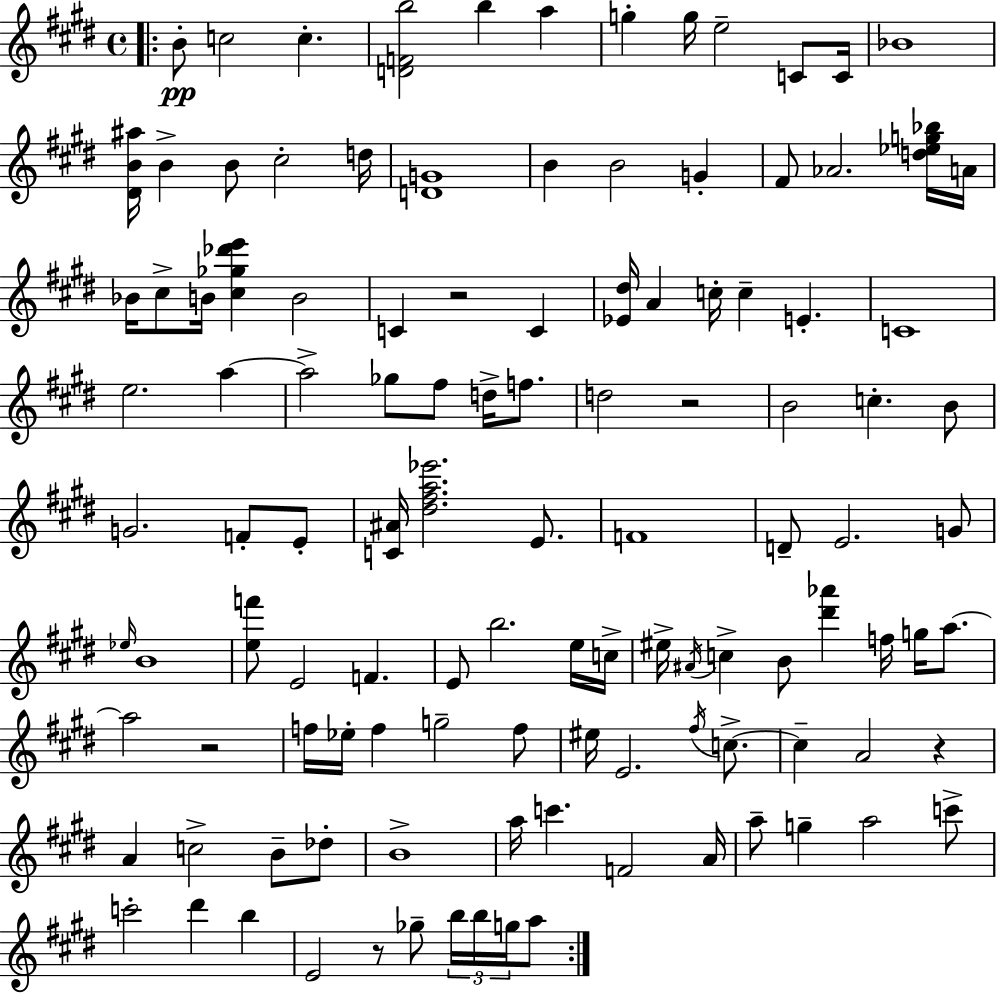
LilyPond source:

{
  \clef treble
  \time 4/4
  \defaultTimeSignature
  \key e \major
  \repeat volta 2 { \bar ".|:" b'8-.\pp c''2 c''4.-. | <d' f' b''>2 b''4 a''4 | g''4-. g''16 e''2-- c'8 c'16 | bes'1 | \break <dis' b' ais''>16 b'4-> b'8 cis''2-. d''16 | <d' g'>1 | b'4 b'2 g'4-. | fis'8 aes'2. <d'' ees'' g'' bes''>16 a'16 | \break bes'16 cis''8-> b'16 <cis'' ges'' des''' e'''>4 b'2 | c'4 r2 c'4 | <ees' dis''>16 a'4 c''16-. c''4-- e'4.-. | c'1 | \break e''2. a''4~ | a''2-> ges''8 fis''8 d''16-> f''8. | d''2 r2 | b'2 c''4.-. b'8 | \break g'2. f'8-. e'8-. | <c' ais'>16 <dis'' fis'' a'' ees'''>2. e'8. | f'1 | d'8-- e'2. g'8 | \break \grace { ees''16 } b'1 | <e'' f'''>8 e'2 f'4. | e'8 b''2. e''16 c''16-> | eis''16-> \acciaccatura { ais'16 } c''4-> b'8 <dis''' aes'''>4 f''16 g''16 a''8.~ | \break a''2 r2 | f''16 ees''16-. f''4 g''2-- f''8 | eis''16 e'2. \acciaccatura { fis''16 } c''8.->~ | c''4-- a'2 r4 | \break a'4 c''2-> b'8-- des''8-. | b'1-> | a''16 c'''4. f'2 a'16 | a''8-- g''4-- a''2 c'''8-> | \break c'''2-. dis'''4 b''4 | e'2 r8 ges''8-- \tuplet 3/2 { b''16 b''16 g''16 } a''8 | }
}